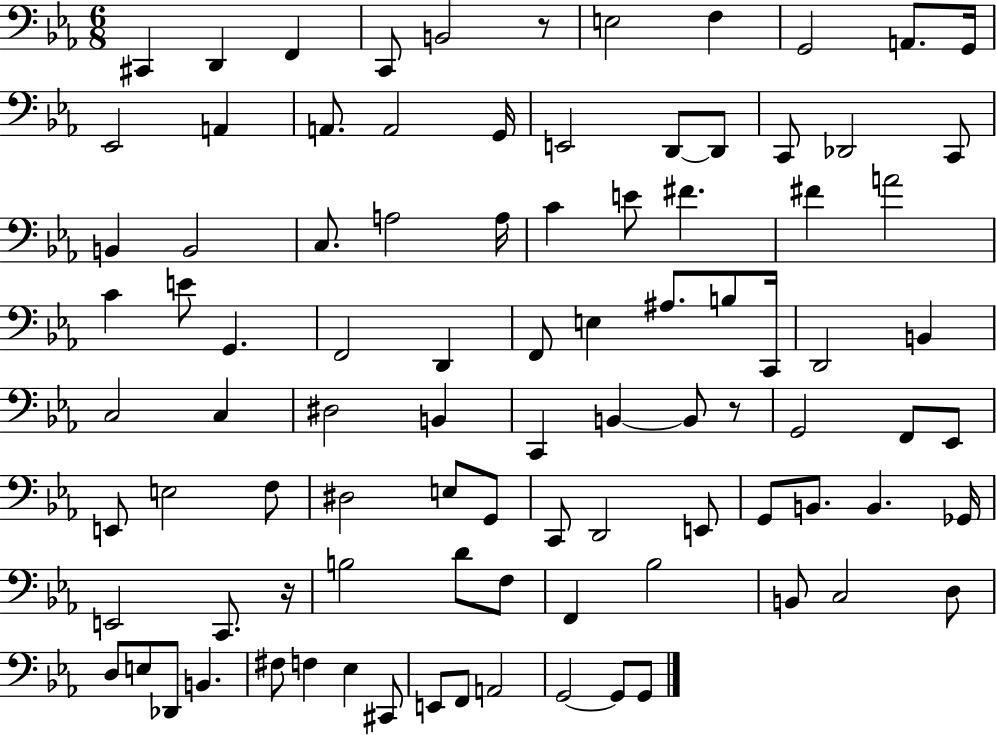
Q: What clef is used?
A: bass